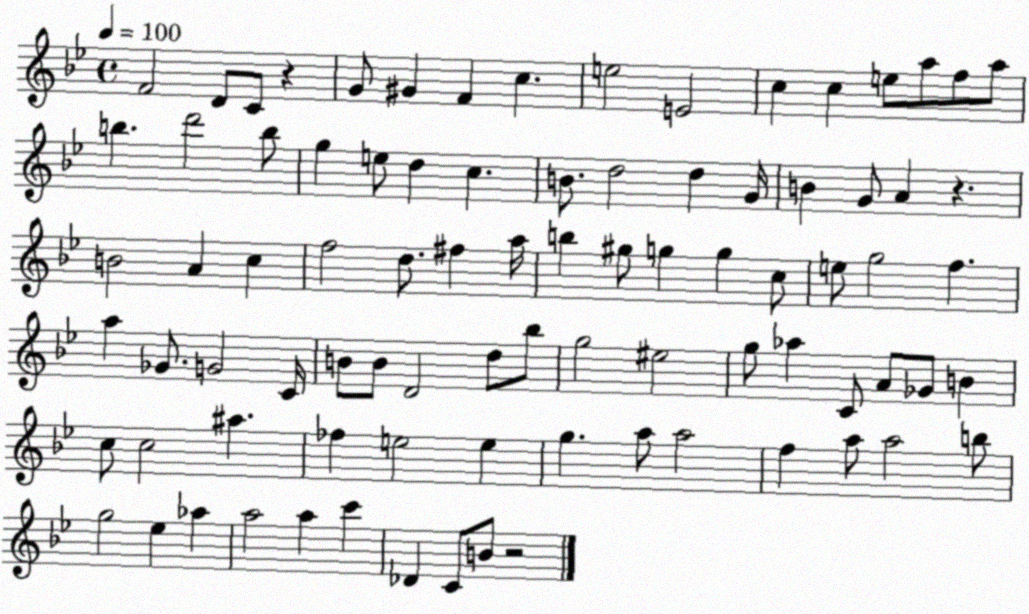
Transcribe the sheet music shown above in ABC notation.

X:1
T:
M:C
L:1/8
Q:1/4=100
K:Bb
F4 D C z2 | G ^G2 F2 c3 | =e4 =E4 | c2 c2 =e a f a |
=b3 d'4 =b | g2 =e d2 c3 | =B3/2 d4 d2 G/2 | =B2 G A2 z3 |
=B4 A2 c2 | f4 d3/2 ^f2 a/2 | =b2 ^g =g2 =g2 c | =e g4 f3 |
a2 _G3/2 =G4 C/2 | =B =B D4 d _b | g4 ^e4 | g _a2 C =A _G =B2 |
c c4 ^a3 | _f2 =e4 =e2 | g3 a a4 | f2 a a4 =b |
g4 e2 _a2 | a4 a2 c'2 | _D2 C =B z4 |]